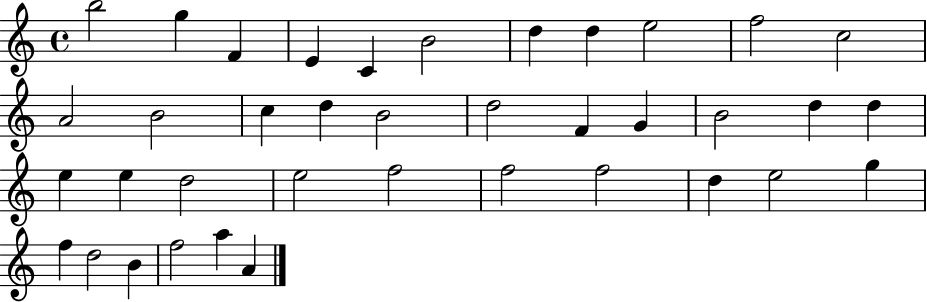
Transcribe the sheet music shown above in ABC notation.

X:1
T:
M:C
L:1/8
K:C
b4 g2 F2 | E2 C2 B4 | d2 d2 e4 | f4 c4 |
A4 B4 | c2 d2 B4 | d4 F2 G2 | B4 d2 d2 |
e2 e2 d4 | e4 f4 | f4 f4 | d2 e4 g2 |
f2 d4 B2 | f4 a2 A2 |]